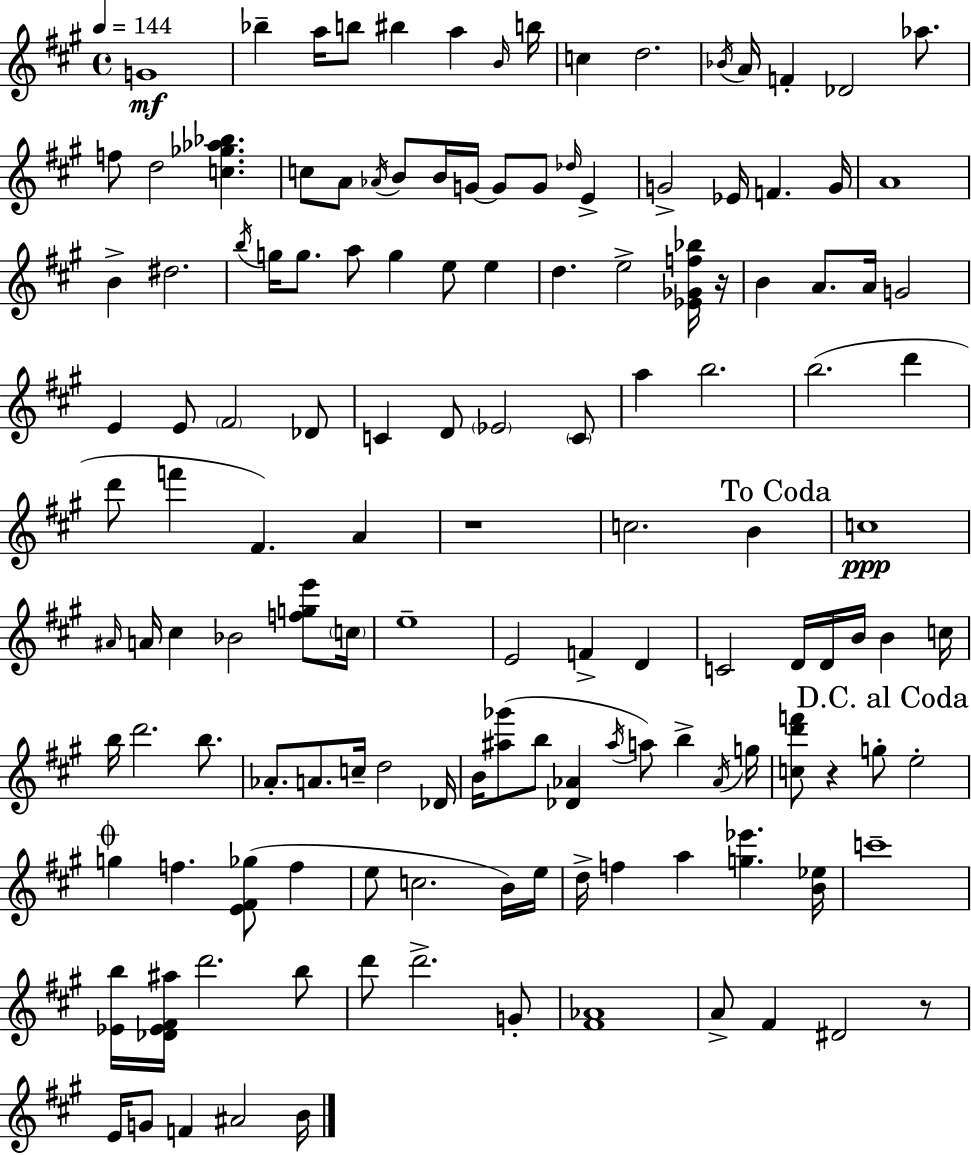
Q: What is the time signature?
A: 4/4